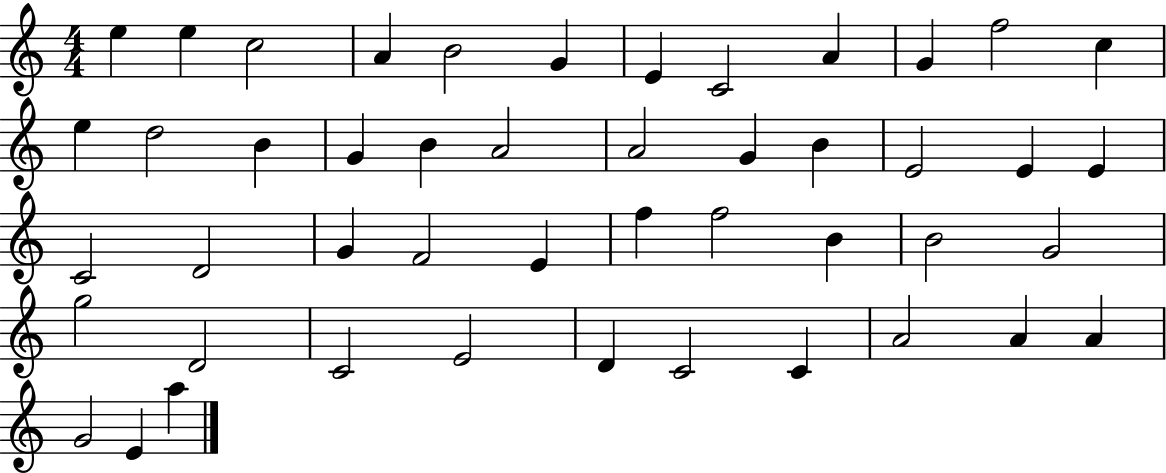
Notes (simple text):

E5/q E5/q C5/h A4/q B4/h G4/q E4/q C4/h A4/q G4/q F5/h C5/q E5/q D5/h B4/q G4/q B4/q A4/h A4/h G4/q B4/q E4/h E4/q E4/q C4/h D4/h G4/q F4/h E4/q F5/q F5/h B4/q B4/h G4/h G5/h D4/h C4/h E4/h D4/q C4/h C4/q A4/h A4/q A4/q G4/h E4/q A5/q